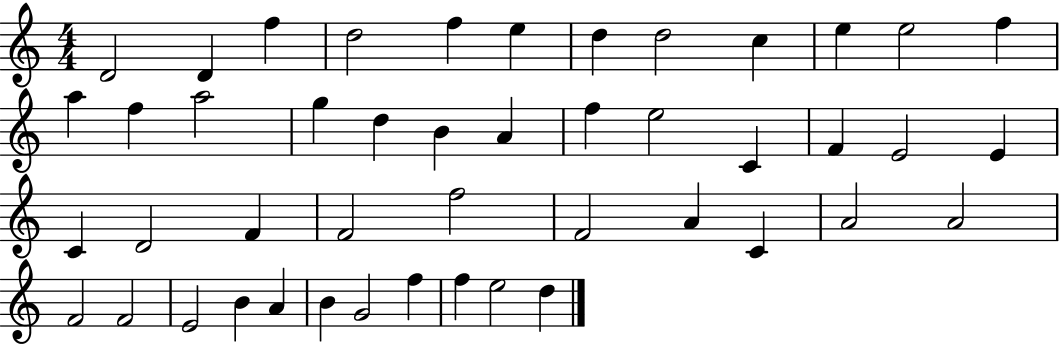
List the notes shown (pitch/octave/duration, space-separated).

D4/h D4/q F5/q D5/h F5/q E5/q D5/q D5/h C5/q E5/q E5/h F5/q A5/q F5/q A5/h G5/q D5/q B4/q A4/q F5/q E5/h C4/q F4/q E4/h E4/q C4/q D4/h F4/q F4/h F5/h F4/h A4/q C4/q A4/h A4/h F4/h F4/h E4/h B4/q A4/q B4/q G4/h F5/q F5/q E5/h D5/q